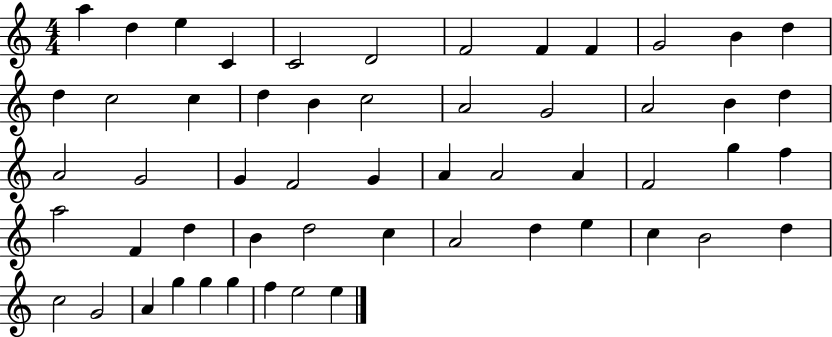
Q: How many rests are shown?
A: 0